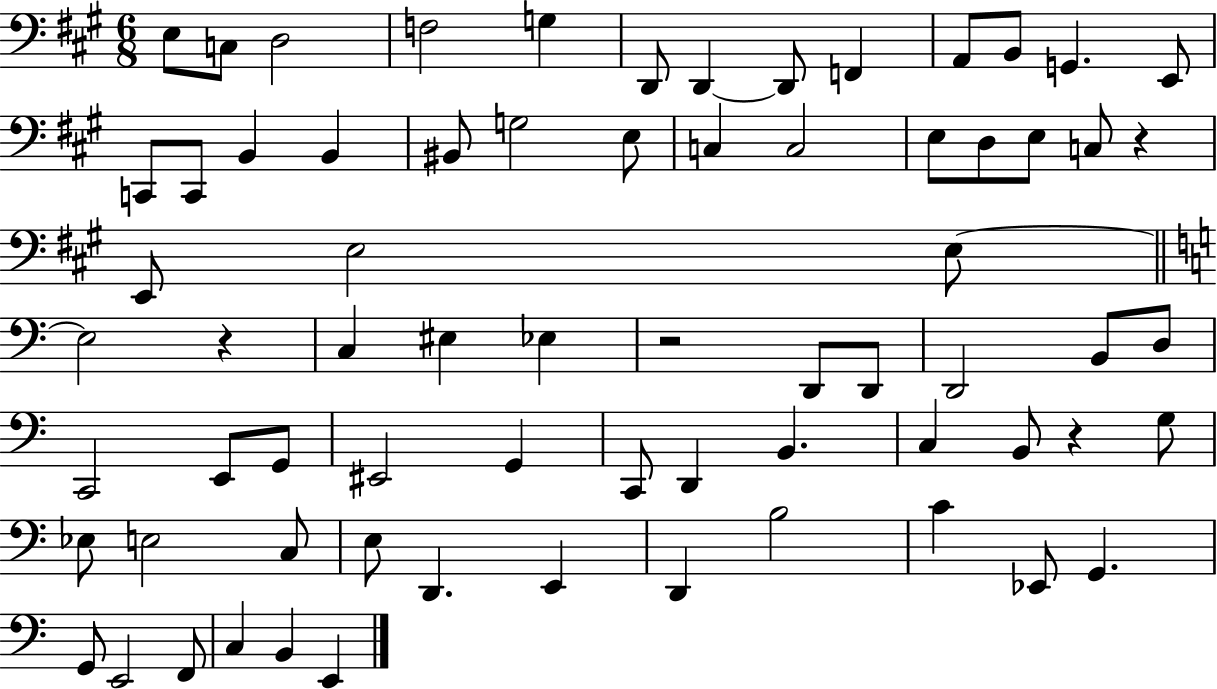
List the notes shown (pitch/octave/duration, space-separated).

E3/e C3/e D3/h F3/h G3/q D2/e D2/q D2/e F2/q A2/e B2/e G2/q. E2/e C2/e C2/e B2/q B2/q B#2/e G3/h E3/e C3/q C3/h E3/e D3/e E3/e C3/e R/q E2/e E3/h E3/e E3/h R/q C3/q E#3/q Eb3/q R/h D2/e D2/e D2/h B2/e D3/e C2/h E2/e G2/e E#2/h G2/q C2/e D2/q B2/q. C3/q B2/e R/q G3/e Eb3/e E3/h C3/e E3/e D2/q. E2/q D2/q B3/h C4/q Eb2/e G2/q. G2/e E2/h F2/e C3/q B2/q E2/q